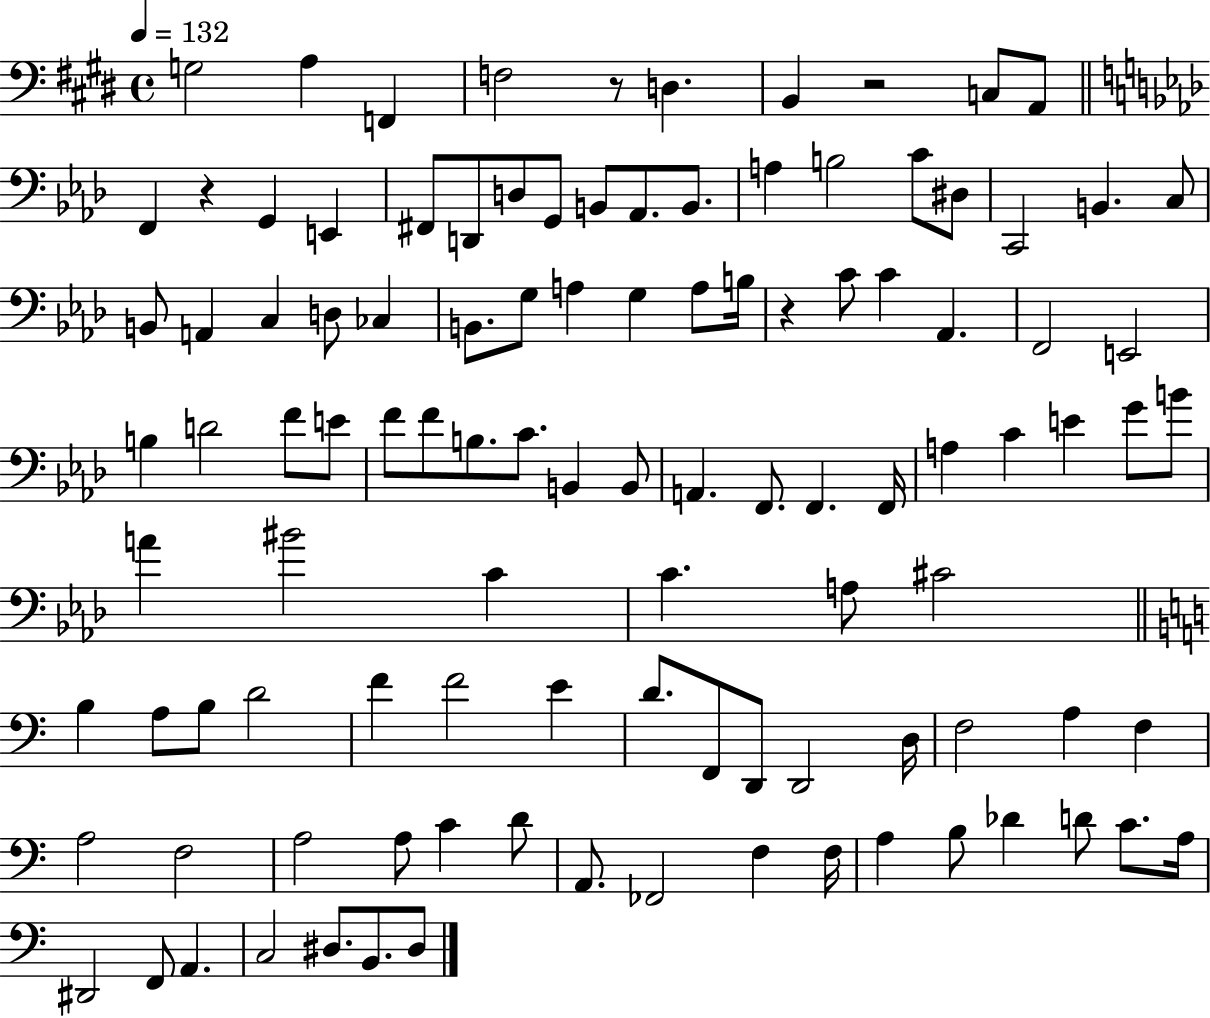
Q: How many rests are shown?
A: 4